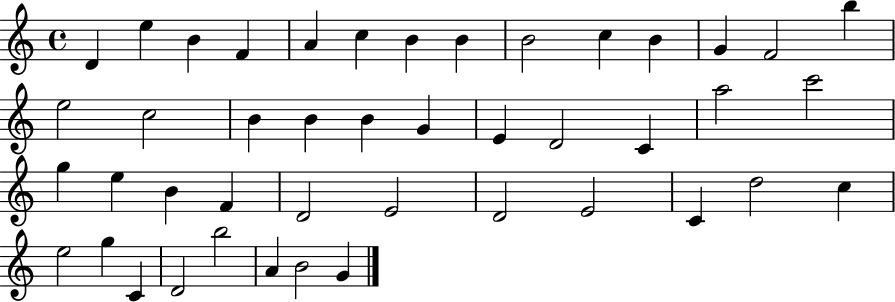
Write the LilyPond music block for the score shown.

{
  \clef treble
  \time 4/4
  \defaultTimeSignature
  \key c \major
  d'4 e''4 b'4 f'4 | a'4 c''4 b'4 b'4 | b'2 c''4 b'4 | g'4 f'2 b''4 | \break e''2 c''2 | b'4 b'4 b'4 g'4 | e'4 d'2 c'4 | a''2 c'''2 | \break g''4 e''4 b'4 f'4 | d'2 e'2 | d'2 e'2 | c'4 d''2 c''4 | \break e''2 g''4 c'4 | d'2 b''2 | a'4 b'2 g'4 | \bar "|."
}